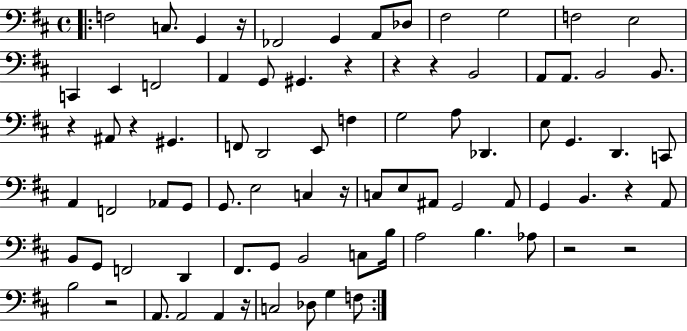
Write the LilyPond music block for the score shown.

{
  \clef bass
  \time 4/4
  \defaultTimeSignature
  \key d \major
  \repeat volta 2 { \bar ".|:" f2 c8. g,4 r16 | fes,2 g,4 a,8 des8 | fis2 g2 | f2 e2 | \break c,4 e,4 f,2 | a,4 g,8 gis,4. r4 | r4 r4 b,2 | a,8 a,8. b,2 b,8. | \break r4 ais,8 r4 gis,4. | f,8 d,2 e,8 f4 | g2 a8 des,4. | e8 g,4. d,4. c,8 | \break a,4 f,2 aes,8 g,8 | g,8. e2 c4 r16 | c8 e8 ais,8 g,2 ais,8 | g,4 b,4. r4 a,8 | \break b,8 g,8 f,2 d,4 | fis,8. g,8 b,2 c8 b16 | a2 b4. aes8 | r2 r2 | \break b2 r2 | a,8. a,2 a,4 r16 | c2 des8 g4 f8 | }
}